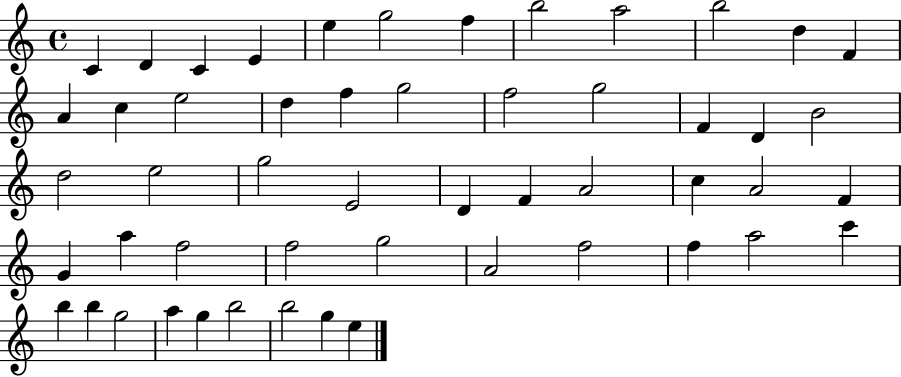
X:1
T:
M:C
L:1/8
K:C
C2 D2 C2 E2 | e2 g4 f2 | b4 a4 | b4 d2 F2 |
A2 c2 e4 | d2 f2 g4 | f4 g4 | F2 D2 B4 |
d4 e4 | g4 E4 | D2 F2 A4 | c2 A4 F2 |
G2 a2 f4 | f4 g4 | A4 f4 | f2 a4 c'2 |
b2 b2 g4 | a2 g2 b4 | b4 g2 e2 |]